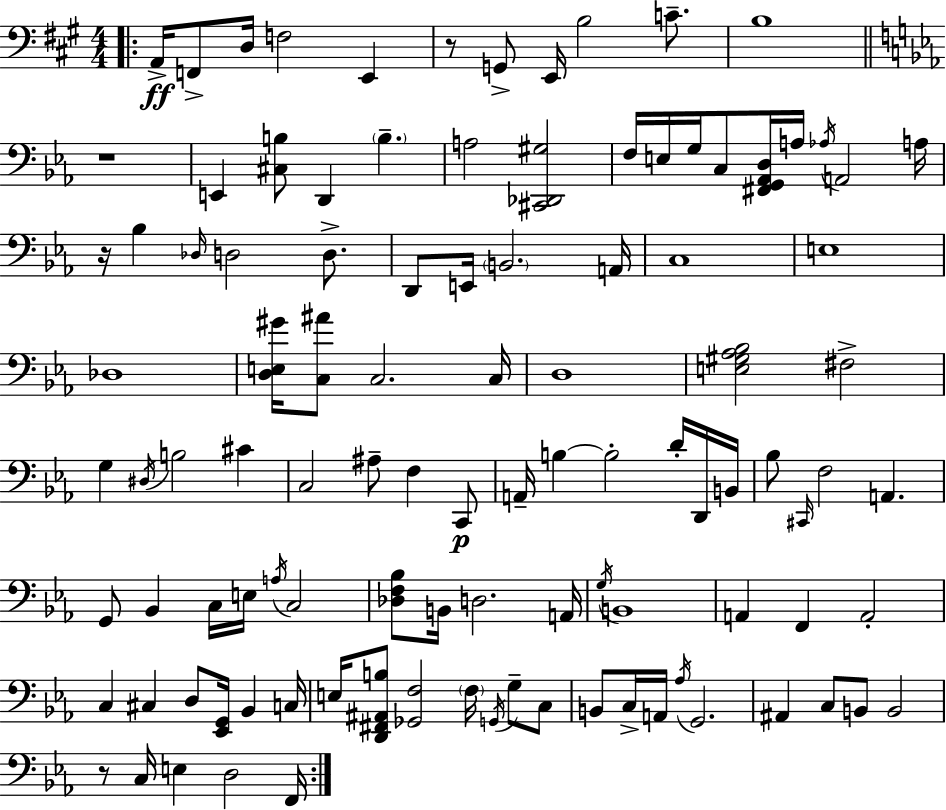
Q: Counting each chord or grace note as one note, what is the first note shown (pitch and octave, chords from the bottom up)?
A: A2